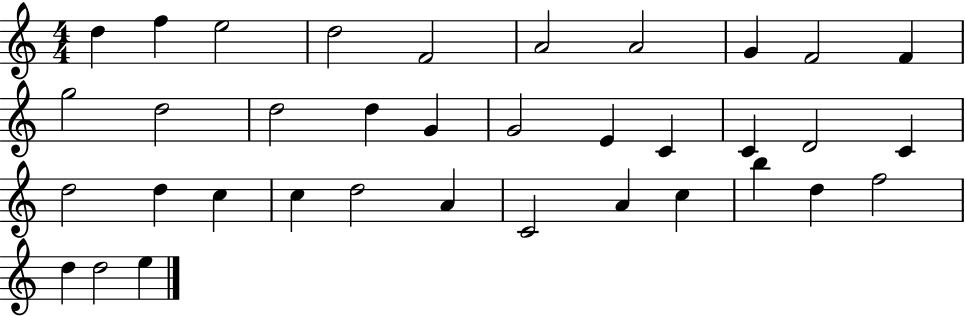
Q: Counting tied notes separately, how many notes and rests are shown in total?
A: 36